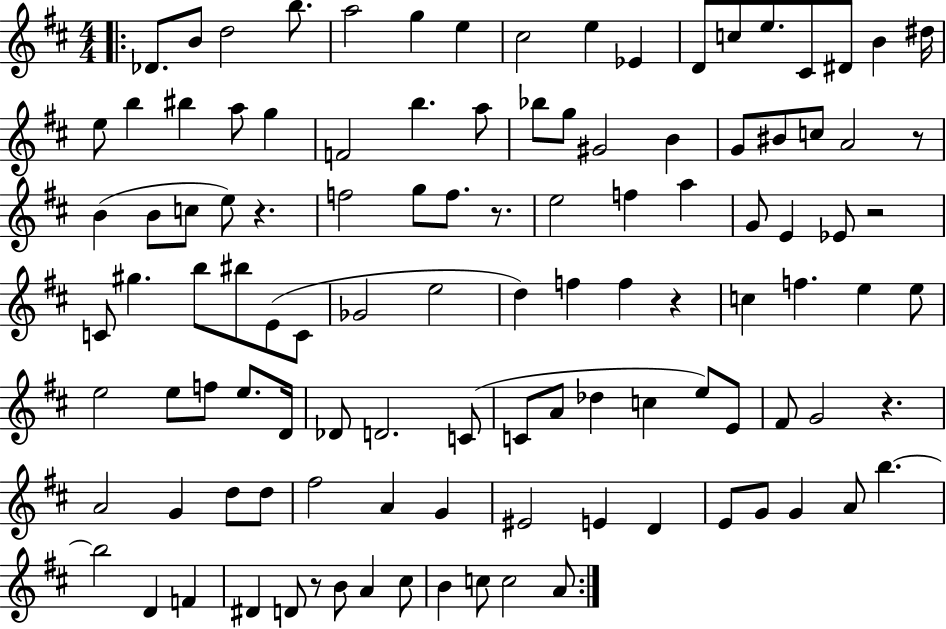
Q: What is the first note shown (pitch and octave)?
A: Db4